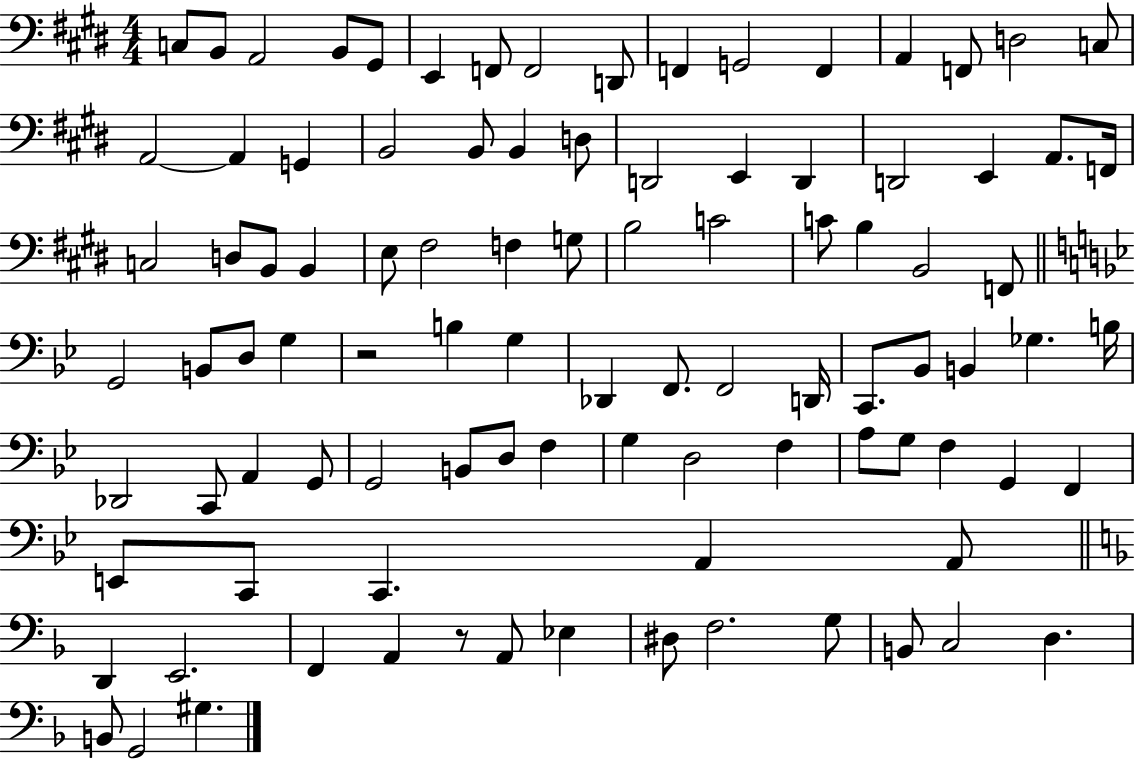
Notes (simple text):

C3/e B2/e A2/h B2/e G#2/e E2/q F2/e F2/h D2/e F2/q G2/h F2/q A2/q F2/e D3/h C3/e A2/h A2/q G2/q B2/h B2/e B2/q D3/e D2/h E2/q D2/q D2/h E2/q A2/e. F2/s C3/h D3/e B2/e B2/q E3/e F#3/h F3/q G3/e B3/h C4/h C4/e B3/q B2/h F2/e G2/h B2/e D3/e G3/q R/h B3/q G3/q Db2/q F2/e. F2/h D2/s C2/e. Bb2/e B2/q Gb3/q. B3/s Db2/h C2/e A2/q G2/e G2/h B2/e D3/e F3/q G3/q D3/h F3/q A3/e G3/e F3/q G2/q F2/q E2/e C2/e C2/q. A2/q A2/e D2/q E2/h. F2/q A2/q R/e A2/e Eb3/q D#3/e F3/h. G3/e B2/e C3/h D3/q. B2/e G2/h G#3/q.